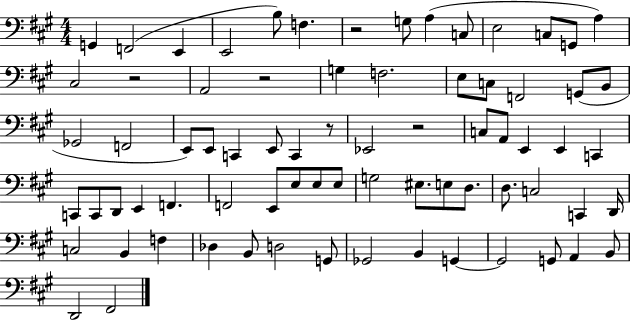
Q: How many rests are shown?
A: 5